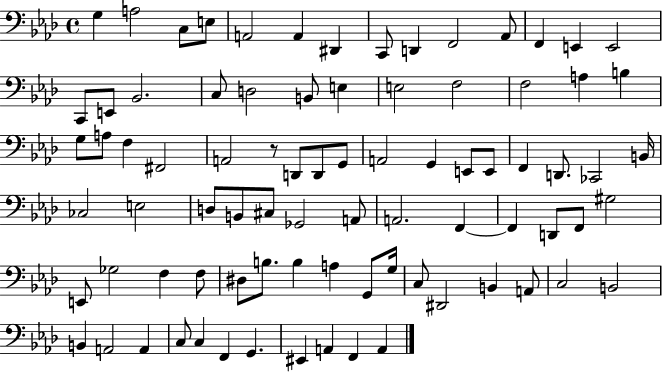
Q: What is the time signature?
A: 4/4